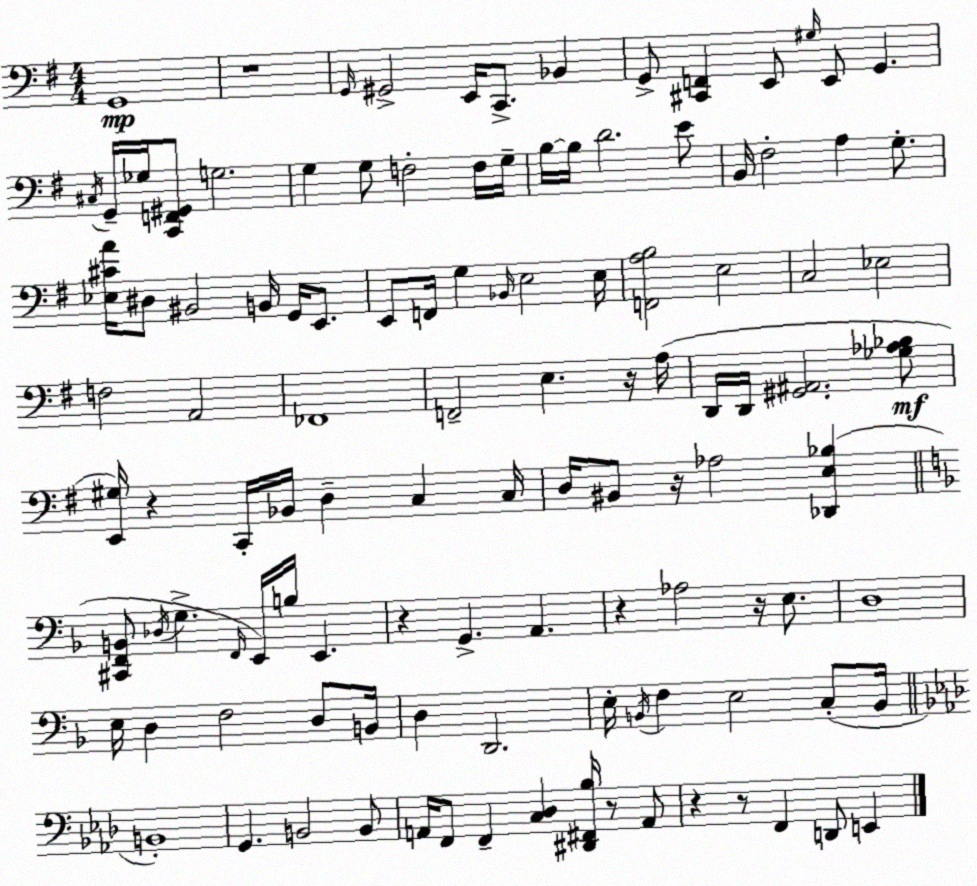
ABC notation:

X:1
T:
M:4/4
L:1/8
K:G clef=bass
!mp!G,,8 | z8 | {G,,/2} !accent!^G,,4 E,,/2 !accent!C,,3/2 _B,,2 | !accent!G,, [^C,,=F,,]2 E,, {^G,/2} E,, =G,,3 |
{/^C,/2} !tenuto!G,,/2 _G,/2 [=C,,=F,,^G,,] =G,6 | G,2 G, .=F,4 =F,/2 !tenuto!G,/2 | B,/2- B,/2 D6 E | B,,/2 .F,4 A,2 .G,3/2 |
[_E,^CA]/2 ^D, ^B,,4 =B,,/2 G,,/2 =E,,3/2 | E,, =F,,/2 G,2 {_B,,/2} E,4 E,/2 | [=F,,A,B,]4 E,4 | C,4 _E,4 |
=F,4 A,,4 | _F,,8 | !tenuto!=F,,4 E,3 z/2 (A,/2 | D,,/2 D,,/2 [^G,,^A,,]6 !mf![_G,_A,_B,] |
[E,,^G,]/2) z2 .C,,/2 _B,,/2 !tenuto!D,2 C,2 C,/2 | D,/2 ^B,, z/2 _A,4 ([_D,,E,_B,]2 ||
K:F clef=bass
[^C,,F,,=B,,] {/_D,/2} !accent!G,3 {F,,/2} E,,/2) =B,/2 E,,3 | z2 !accent!G,,3 A,,3 | z2 _A,4 z/2 E,3/2 | D,8 |
E,/2 D,2 F,4 D, =B,,/2 | D,2 D,,6 | .E,/2 {/=B,,/2} F,2 E,4 (.C, =B,,/2 ||
K:Ab clef=bass
.=B,,8) | G,,3 =B,,4 =B,, | =A,,/2 F,, !tenuto!F,,2 [C,D,]2 [^D,,^F,,B,]/2 z =A,, | z2 z F,,2 =D,, =E,,2 |]